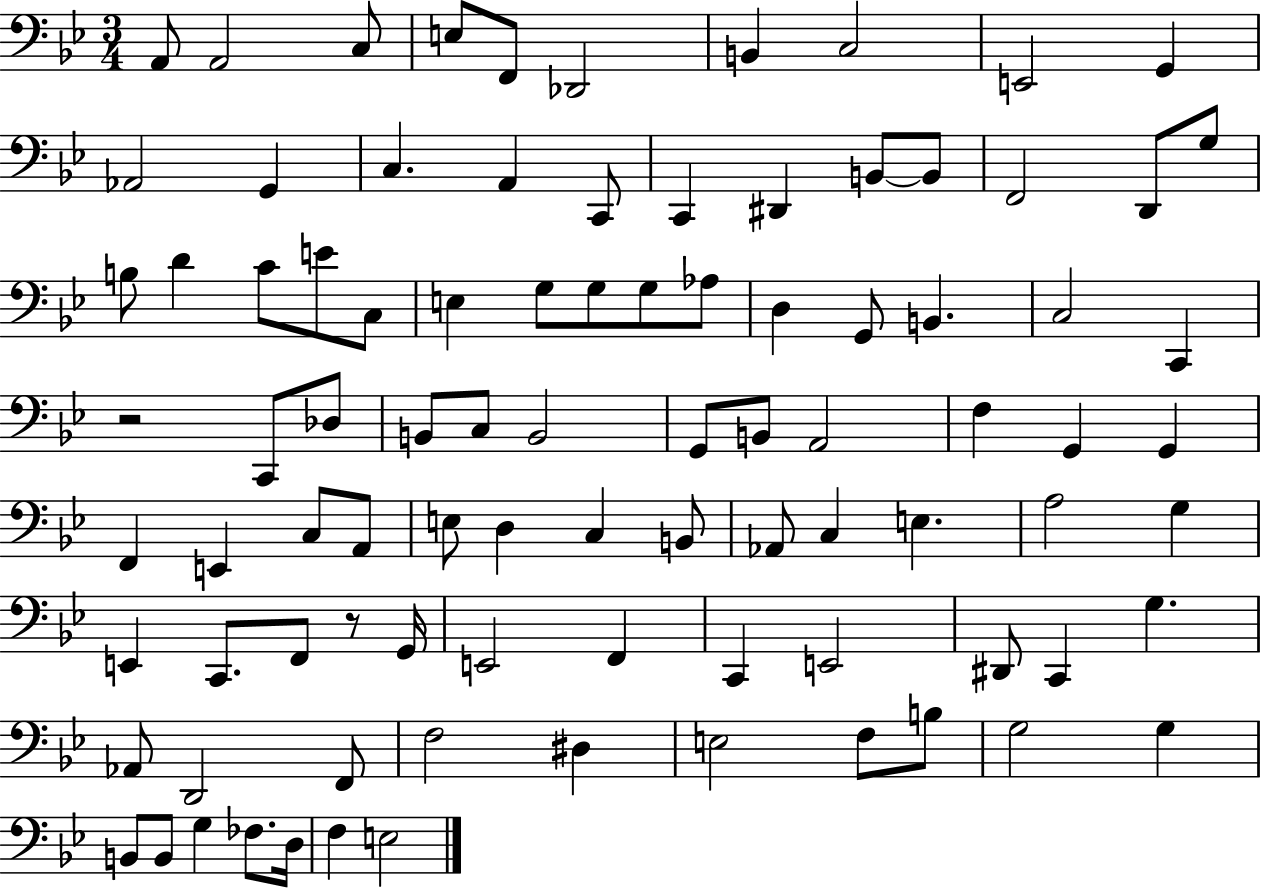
X:1
T:
M:3/4
L:1/8
K:Bb clef=bass
A,, A,,4 C, | =E, F,, _D,,4 | =B,,2 C,4 | =E,,4 G,,2 |
_A,,4 G,,2 | C,3 A,,2 C,, | C,,2 ^D,,2 =B,,- =B,, | F,,4 D,, G, |
=B, D2 C =E C, | =E,2 G, G, G, _A, | D,2 G,, =B,,3 | C,4 C,,2 |
z4 C,, _D, | =B,, C, =B,,4 | G,, =B,, A,,4 | F,2 G,,2 G,,2 |
F,,2 =E,,2 C, A,, | =E, D,2 C,2 =B,, | _A,, C,2 =E,3 | A,4 G,2 |
=E,,2 C,,3/2 F,, z G,,/2 | =E,,4 F,,2 | C,,2 =E,,4 | ^D,, C,,2 G,3 |
_A,, D,,4 F,, | F,4 ^D,2 | =E,4 F, =B, | G,4 G,2 |
=B,, =B,, G,2 _F,3/2 D,/2 | F,2 =E,4 |]